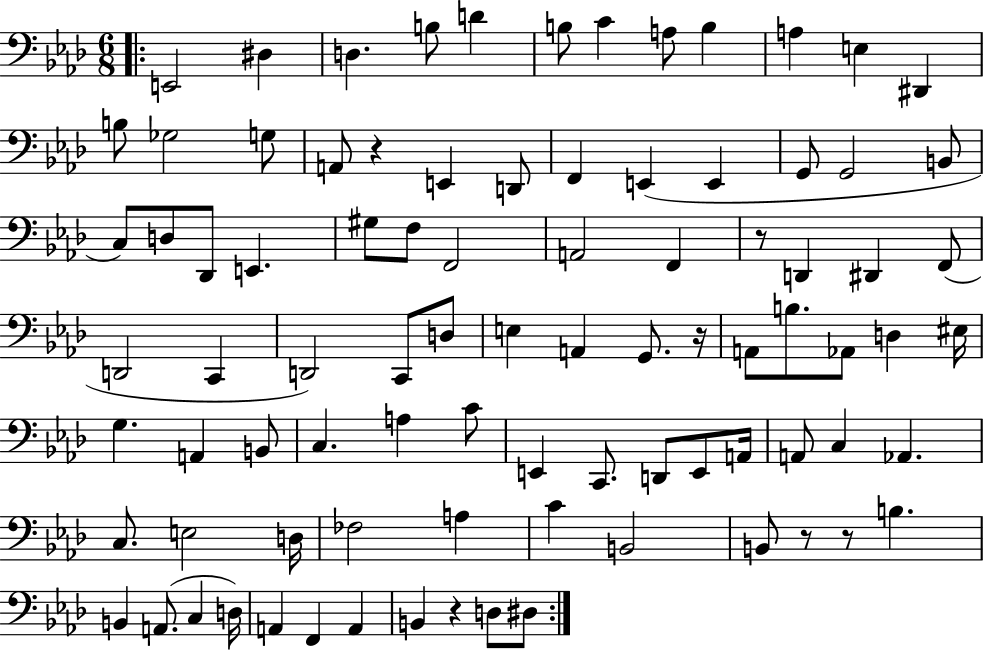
E2/h D#3/q D3/q. B3/e D4/q B3/e C4/q A3/e B3/q A3/q E3/q D#2/q B3/e Gb3/h G3/e A2/e R/q E2/q D2/e F2/q E2/q E2/q G2/e G2/h B2/e C3/e D3/e Db2/e E2/q. G#3/e F3/e F2/h A2/h F2/q R/e D2/q D#2/q F2/e D2/h C2/q D2/h C2/e D3/e E3/q A2/q G2/e. R/s A2/e B3/e. Ab2/e D3/q E#3/s G3/q. A2/q B2/e C3/q. A3/q C4/e E2/q C2/e. D2/e E2/e A2/s A2/e C3/q Ab2/q. C3/e. E3/h D3/s Fb3/h A3/q C4/q B2/h B2/e R/e R/e B3/q. B2/q A2/e. C3/q D3/s A2/q F2/q A2/q B2/q R/q D3/e D#3/e